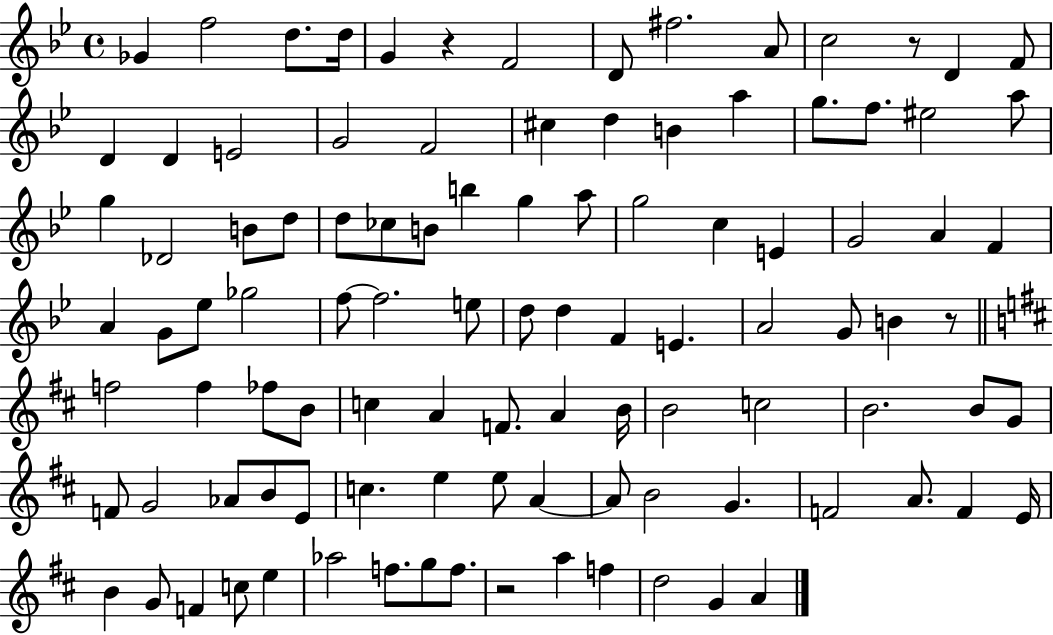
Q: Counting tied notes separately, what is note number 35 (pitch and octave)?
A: A5